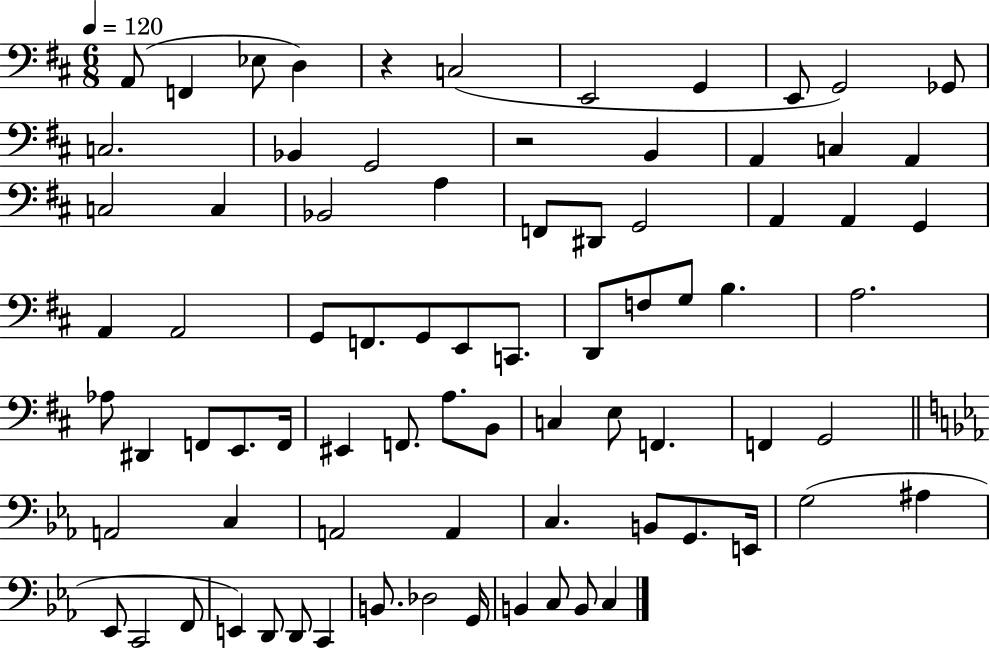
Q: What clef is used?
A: bass